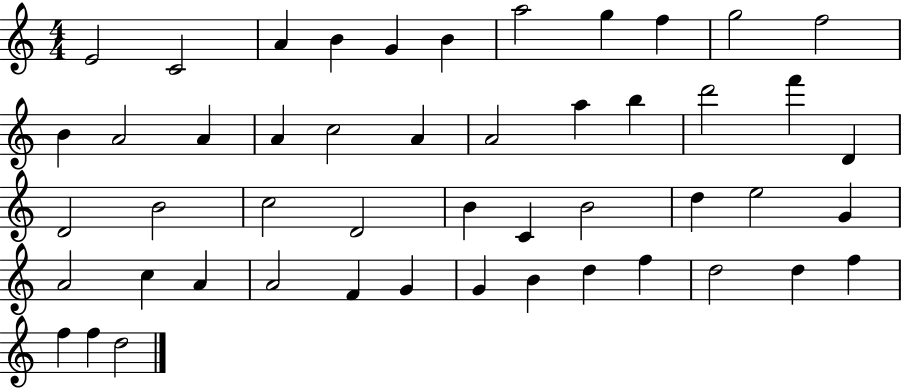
X:1
T:
M:4/4
L:1/8
K:C
E4 C4 | A2 B2 G2 B2 | a4 g2 f2 | g4 f4 |
B2 A4 A2 | A2 c4 A2 | A4 a2 b2 | d'4 f'2 D2 |
D4 B4 | c4 D4 | B2 C2 B4 | d2 e4 G2 |
A4 c2 A2 | A4 F2 G2 | G2 B2 d2 f2 | d4 d2 f2 |
f2 f2 d4 |]